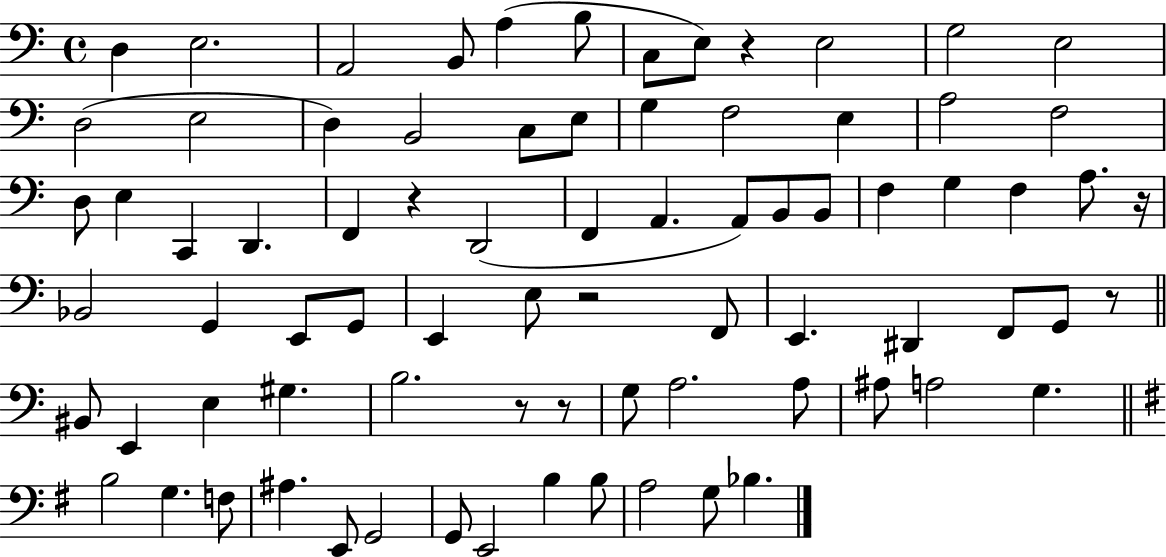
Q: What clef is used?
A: bass